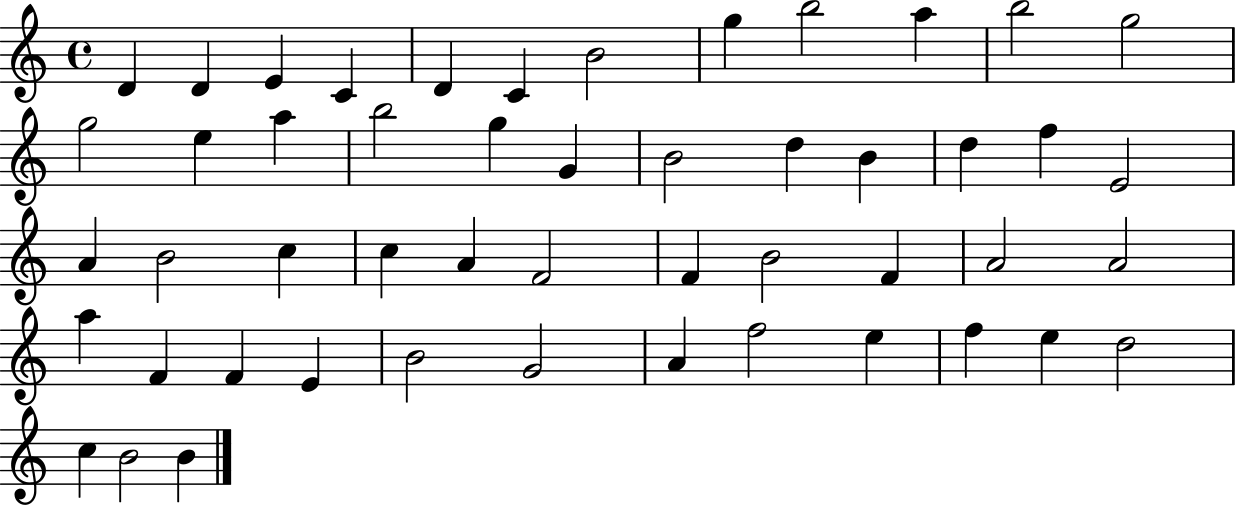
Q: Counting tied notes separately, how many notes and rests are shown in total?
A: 50